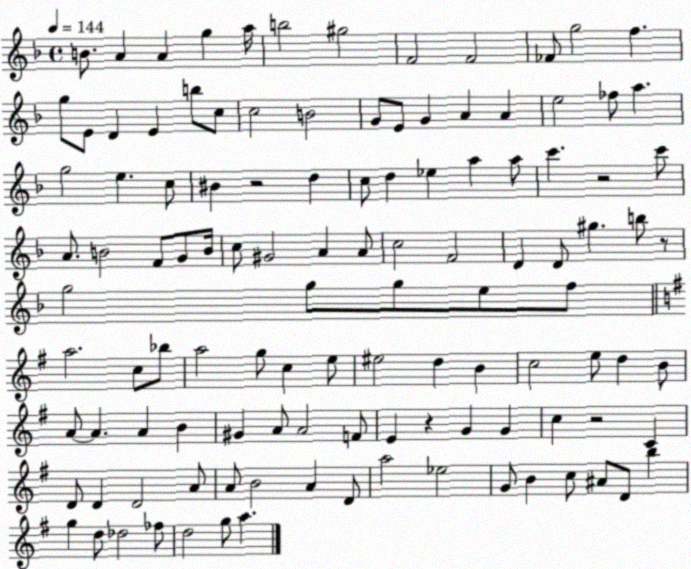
X:1
T:
M:C
L:1/8
Q:1/4=144
K:F
=B3/2 A2 A2 g2 a/2 | =b4 ^g4 | F4 F4 | _F g4 =f3 |
g E D2 E2 =b c | c4 =B4 | G E G2 A2 A2 | e4 _f a3 |
g4 e3 c | ^B2 z4 d2 | c d2 _e2 a2 a | c'3 z4 c' |
A3/2 =B4 F G =B/2 | c ^G4 A2 A | c4 F4 | D2 D ^g3 =b z |
g4 g g e f ||
K:G
a6 c _b | a4 g c2 e | ^e4 d2 B2 | c4 e d2 B |
A- A3 A2 B2 | ^G2 A A4 =F | E2 z2 G2 G2 | c2 z4 C2 |
D D2 D4 A | A B4 A2 D | a4 _e4 | G B2 c ^A D b2 |
g2 d _d4 _f | d4 g a3 |]